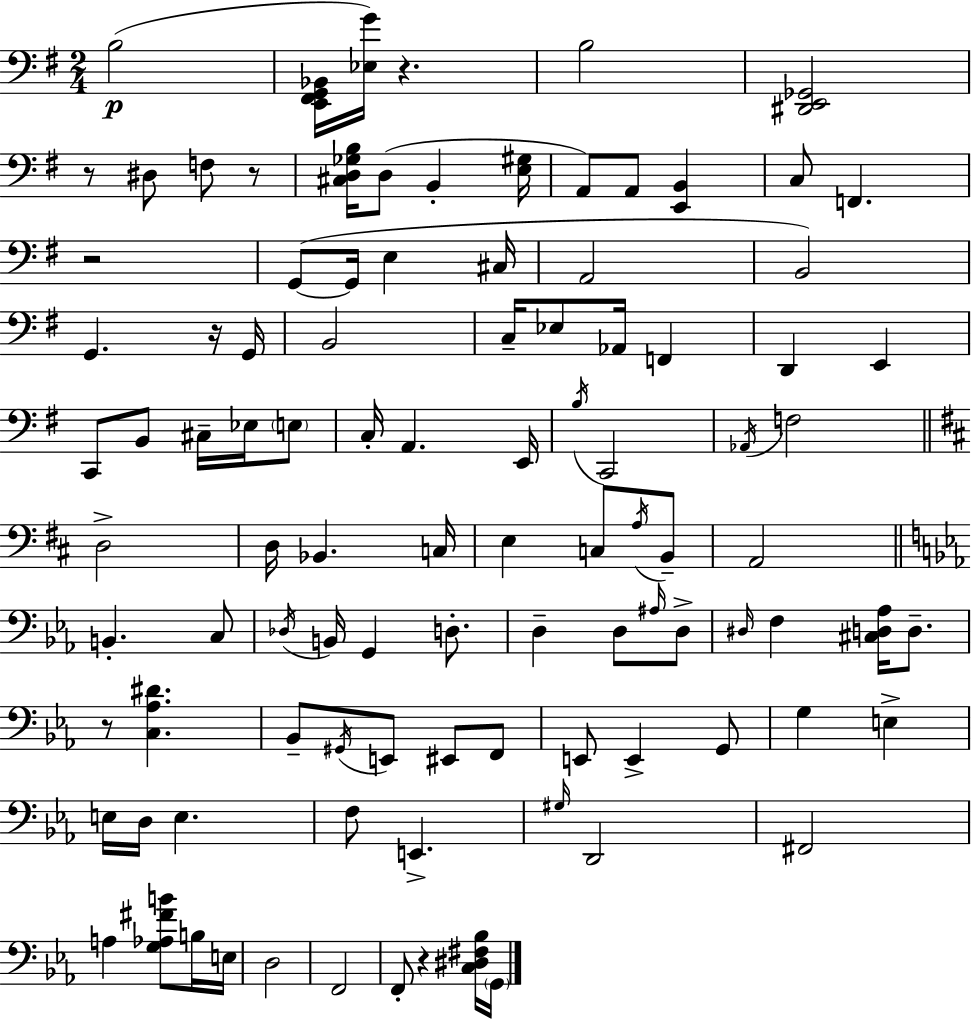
{
  \clef bass
  \numericTimeSignature
  \time 2/4
  \key g \major
  b2(\p | <e, fis, g, bes,>16 <ees g'>16) r4. | b2 | <dis, e, ges,>2 | \break r8 dis8 f8 r8 | <cis d ges b>16 d8( b,4-. <e gis>16 | a,8) a,8 <e, b,>4 | c8 f,4. | \break r2 | g,8~( g,16 e4 cis16 | a,2 | b,2) | \break g,4. r16 g,16 | b,2 | c16-- ees8 aes,16 f,4 | d,4 e,4 | \break c,8 b,8 cis16-- ees16 \parenthesize e8 | c16-. a,4. e,16 | \acciaccatura { b16 } c,2 | \acciaccatura { aes,16 } f2 | \break \bar "||" \break \key d \major d2-> | d16 bes,4. c16 | e4 c8 \acciaccatura { a16 } b,8-- | a,2 | \break \bar "||" \break \key ees \major b,4.-. c8 | \acciaccatura { des16 } b,16 g,4 d8.-. | d4-- d8 \grace { ais16 } d8-> | \grace { dis16 } f4 <cis d aes>16 d8.-- | \break r8 <c aes dis'>4. | bes,8-- \acciaccatura { gis,16 } e,8 eis,8 f,8 | e,8 e,4-> g,8 | g4 e4-> | \break e16 d16 e4. | f8 e,4.-> | \grace { gis16 } d,2 | fis,2 | \break a4 <g aes fis' b'>8 b16 e16 | d2 | f,2 | f,8-. r4 <c dis fis bes>16 \parenthesize g,16 | \break \bar "|."
}